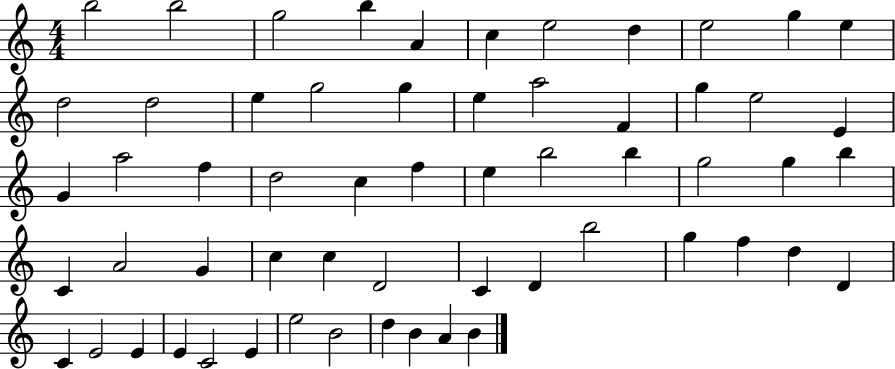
{
  \clef treble
  \numericTimeSignature
  \time 4/4
  \key c \major
  b''2 b''2 | g''2 b''4 a'4 | c''4 e''2 d''4 | e''2 g''4 e''4 | \break d''2 d''2 | e''4 g''2 g''4 | e''4 a''2 f'4 | g''4 e''2 e'4 | \break g'4 a''2 f''4 | d''2 c''4 f''4 | e''4 b''2 b''4 | g''2 g''4 b''4 | \break c'4 a'2 g'4 | c''4 c''4 d'2 | c'4 d'4 b''2 | g''4 f''4 d''4 d'4 | \break c'4 e'2 e'4 | e'4 c'2 e'4 | e''2 b'2 | d''4 b'4 a'4 b'4 | \break \bar "|."
}